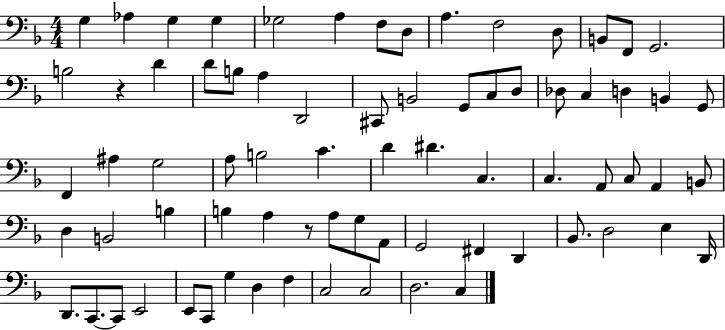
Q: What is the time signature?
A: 4/4